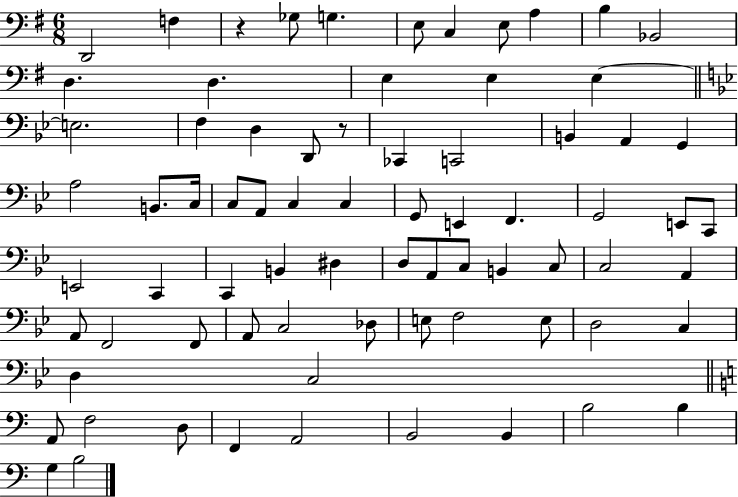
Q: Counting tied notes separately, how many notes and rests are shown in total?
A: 75